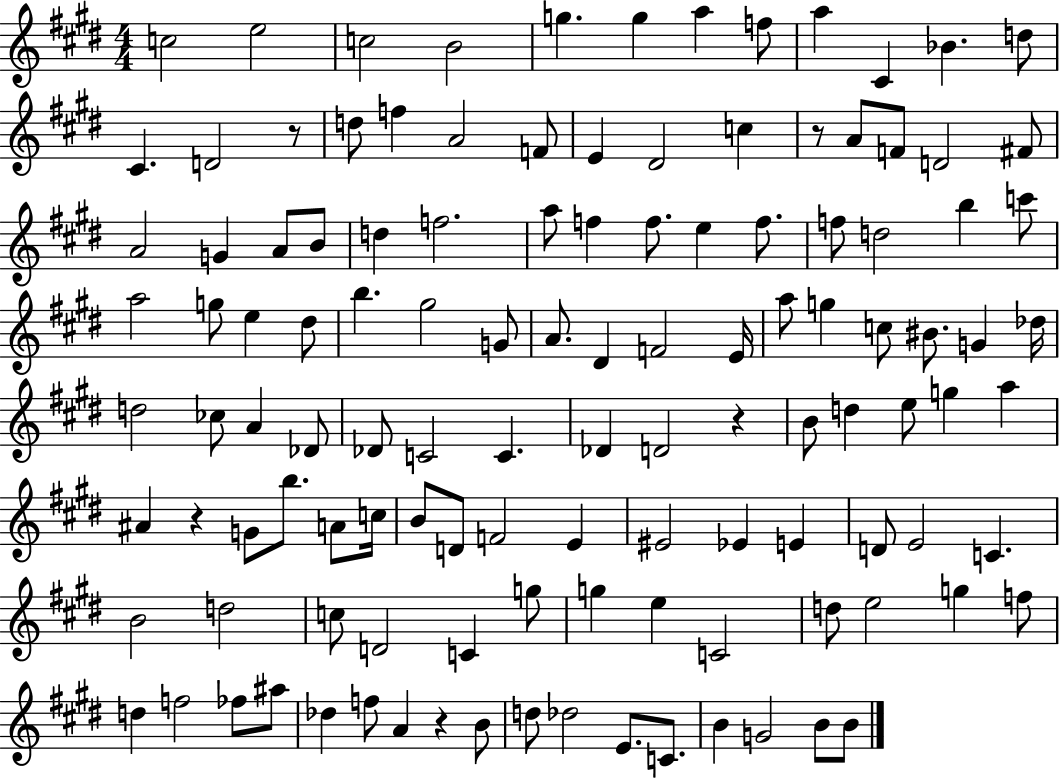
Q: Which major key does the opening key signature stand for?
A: E major